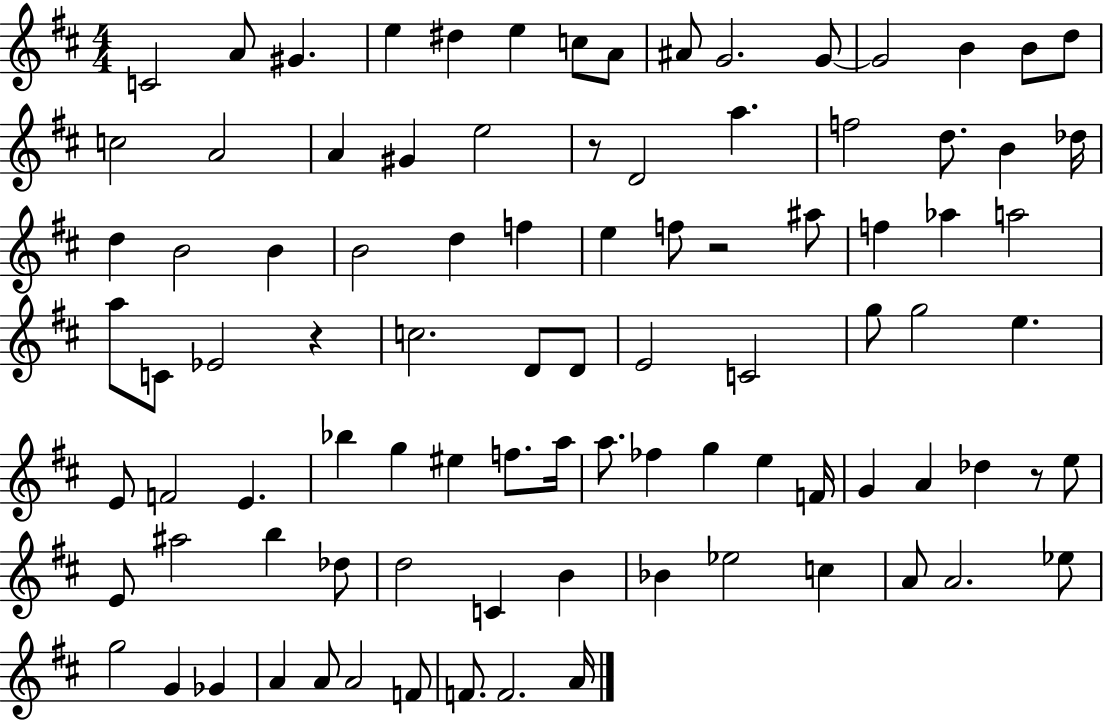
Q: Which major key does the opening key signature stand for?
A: D major